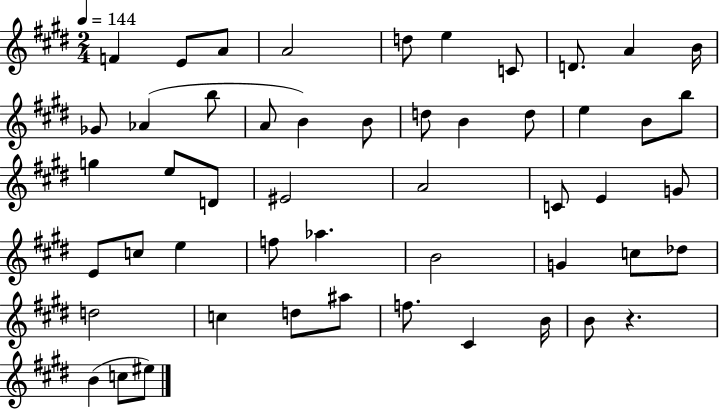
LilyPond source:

{
  \clef treble
  \numericTimeSignature
  \time 2/4
  \key e \major
  \tempo 4 = 144
  f'4 e'8 a'8 | a'2 | d''8 e''4 c'8 | d'8. a'4 b'16 | \break ges'8 aes'4( b''8 | a'8 b'4) b'8 | d''8 b'4 d''8 | e''4 b'8 b''8 | \break g''4 e''8 d'8 | eis'2 | a'2 | c'8 e'4 g'8 | \break e'8 c''8 e''4 | f''8 aes''4. | b'2 | g'4 c''8 des''8 | \break d''2 | c''4 d''8 ais''8 | f''8. cis'4 b'16 | b'8 r4. | \break b'4( c''8 eis''8) | \bar "|."
}